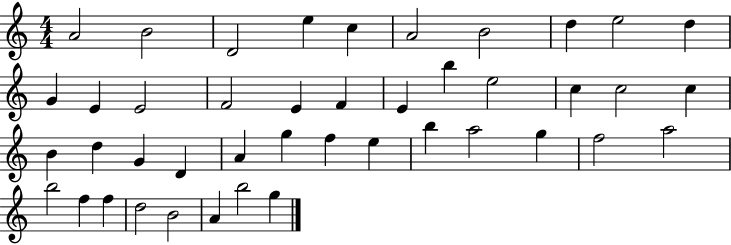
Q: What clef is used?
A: treble